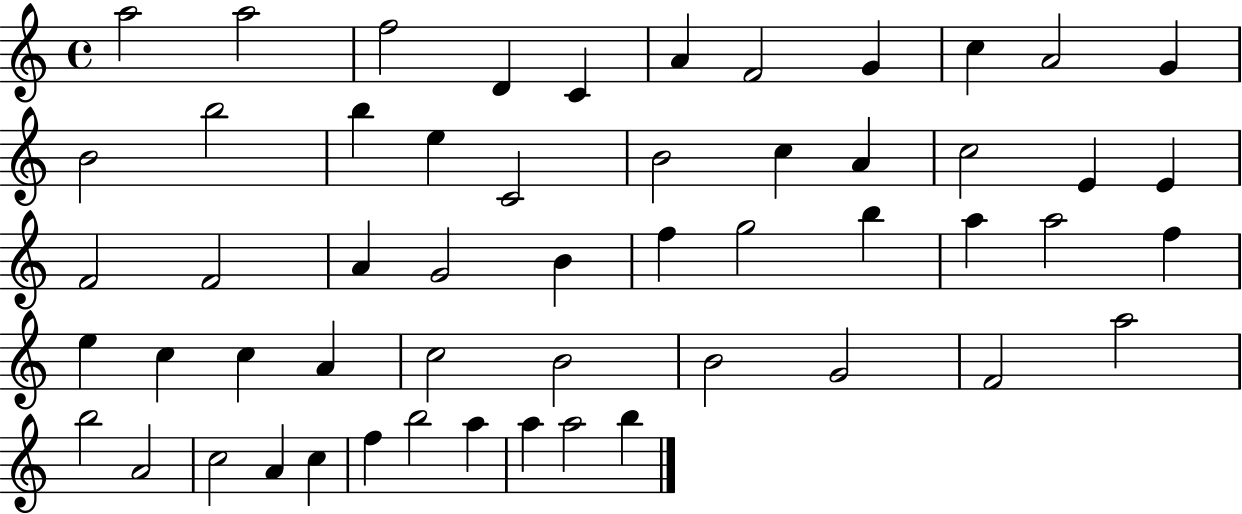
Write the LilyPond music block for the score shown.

{
  \clef treble
  \time 4/4
  \defaultTimeSignature
  \key c \major
  a''2 a''2 | f''2 d'4 c'4 | a'4 f'2 g'4 | c''4 a'2 g'4 | \break b'2 b''2 | b''4 e''4 c'2 | b'2 c''4 a'4 | c''2 e'4 e'4 | \break f'2 f'2 | a'4 g'2 b'4 | f''4 g''2 b''4 | a''4 a''2 f''4 | \break e''4 c''4 c''4 a'4 | c''2 b'2 | b'2 g'2 | f'2 a''2 | \break b''2 a'2 | c''2 a'4 c''4 | f''4 b''2 a''4 | a''4 a''2 b''4 | \break \bar "|."
}